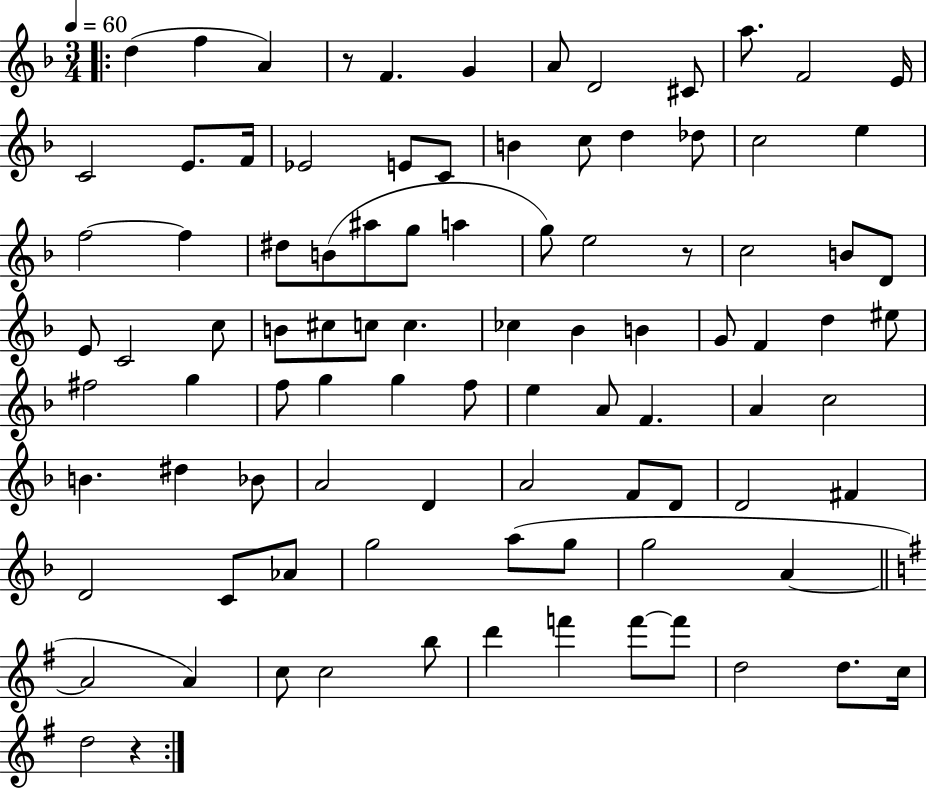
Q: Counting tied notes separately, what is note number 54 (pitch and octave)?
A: G5